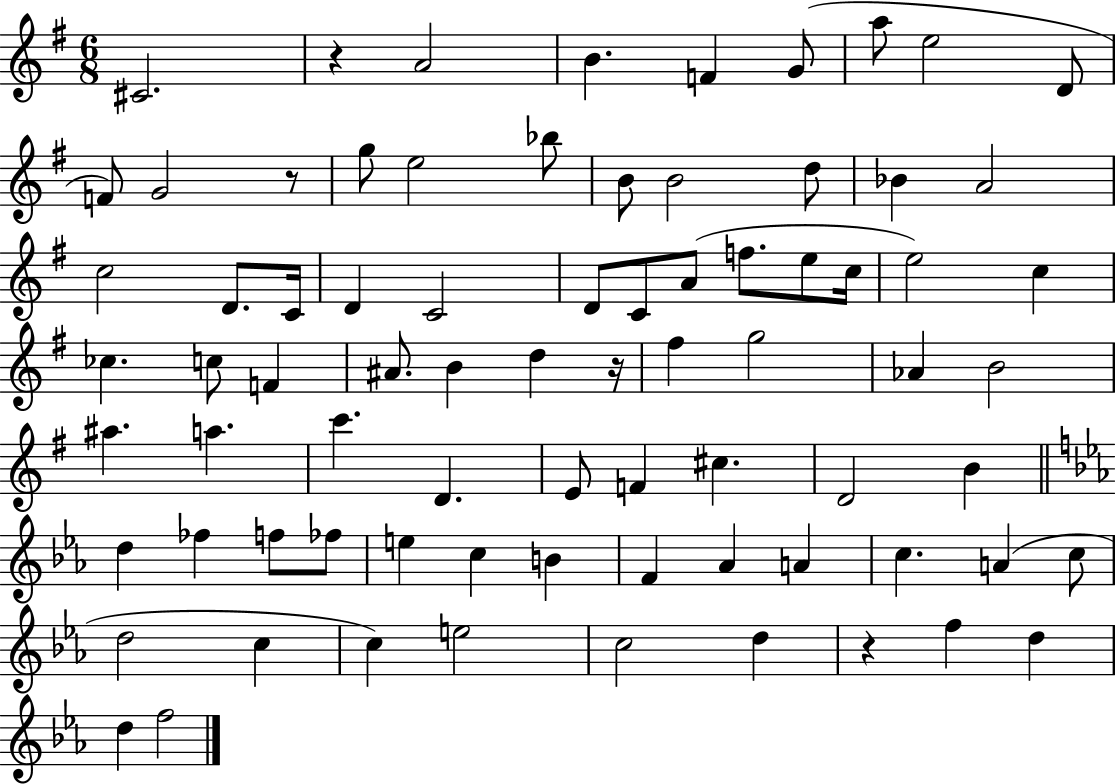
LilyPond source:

{
  \clef treble
  \numericTimeSignature
  \time 6/8
  \key g \major
  cis'2. | r4 a'2 | b'4. f'4 g'8( | a''8 e''2 d'8 | \break f'8) g'2 r8 | g''8 e''2 bes''8 | b'8 b'2 d''8 | bes'4 a'2 | \break c''2 d'8. c'16 | d'4 c'2 | d'8 c'8 a'8( f''8. e''8 c''16 | e''2) c''4 | \break ces''4. c''8 f'4 | ais'8. b'4 d''4 r16 | fis''4 g''2 | aes'4 b'2 | \break ais''4. a''4. | c'''4. d'4. | e'8 f'4 cis''4. | d'2 b'4 | \break \bar "||" \break \key c \minor d''4 fes''4 f''8 fes''8 | e''4 c''4 b'4 | f'4 aes'4 a'4 | c''4. a'4( c''8 | \break d''2 c''4 | c''4) e''2 | c''2 d''4 | r4 f''4 d''4 | \break d''4 f''2 | \bar "|."
}